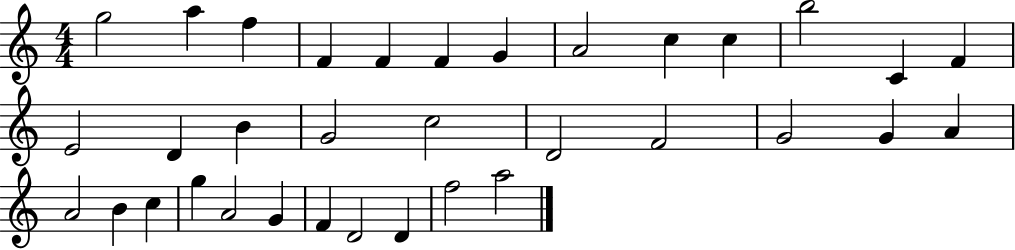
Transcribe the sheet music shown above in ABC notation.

X:1
T:
M:4/4
L:1/8
K:C
g4 a2 f2 | F2 F2 F2 G2 | A4 c2 c2 | b4 C2 F2 |
E4 D2 B2 | G4 c4 | D4 F4 | G4 G2 A2 |
A4 B2 c2 | g2 A4 G2 | F2 D4 D2 | f4 a4 |]